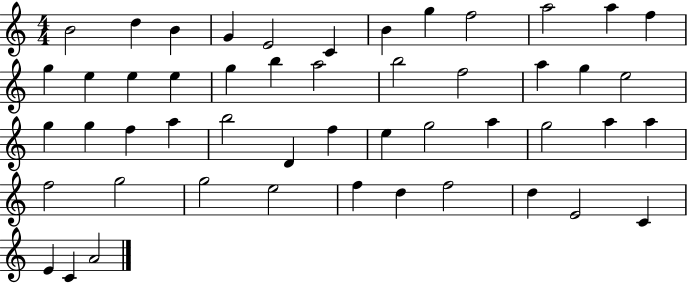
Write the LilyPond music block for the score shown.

{
  \clef treble
  \numericTimeSignature
  \time 4/4
  \key c \major
  b'2 d''4 b'4 | g'4 e'2 c'4 | b'4 g''4 f''2 | a''2 a''4 f''4 | \break g''4 e''4 e''4 e''4 | g''4 b''4 a''2 | b''2 f''2 | a''4 g''4 e''2 | \break g''4 g''4 f''4 a''4 | b''2 d'4 f''4 | e''4 g''2 a''4 | g''2 a''4 a''4 | \break f''2 g''2 | g''2 e''2 | f''4 d''4 f''2 | d''4 e'2 c'4 | \break e'4 c'4 a'2 | \bar "|."
}